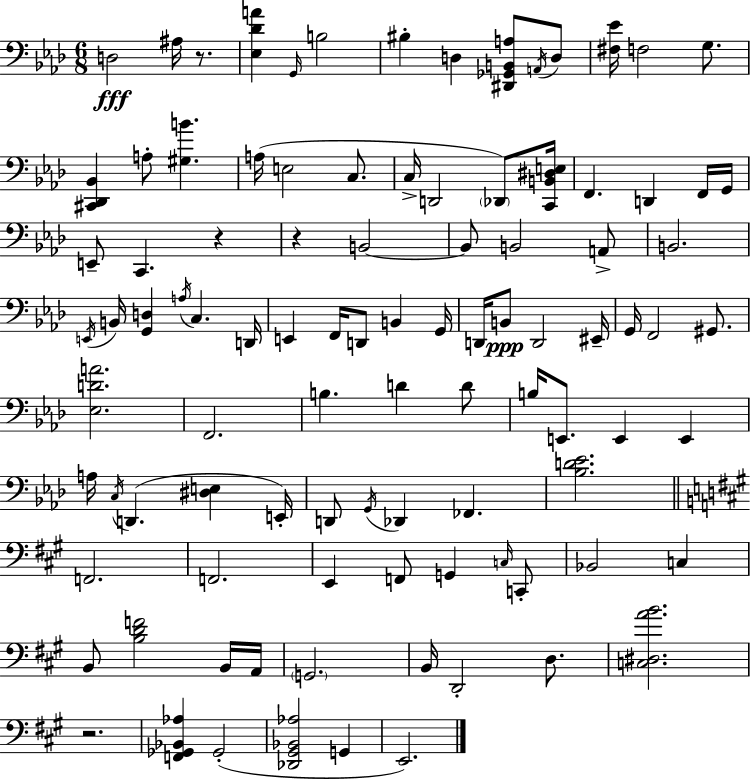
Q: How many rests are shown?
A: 4